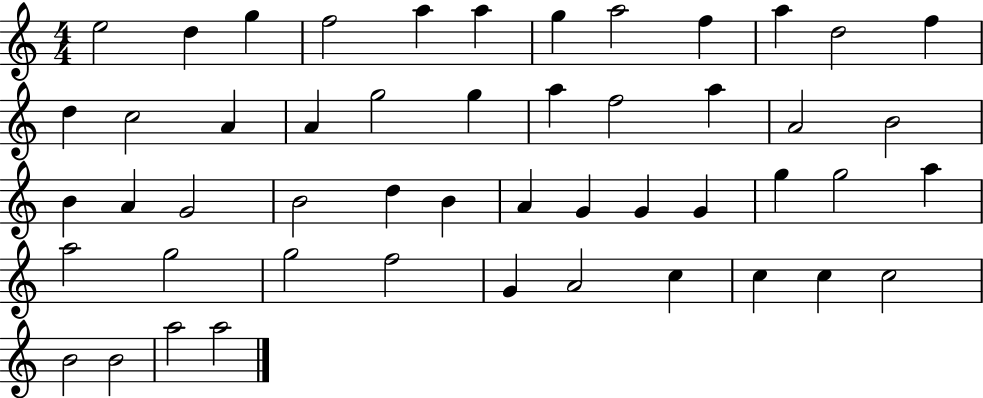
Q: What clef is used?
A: treble